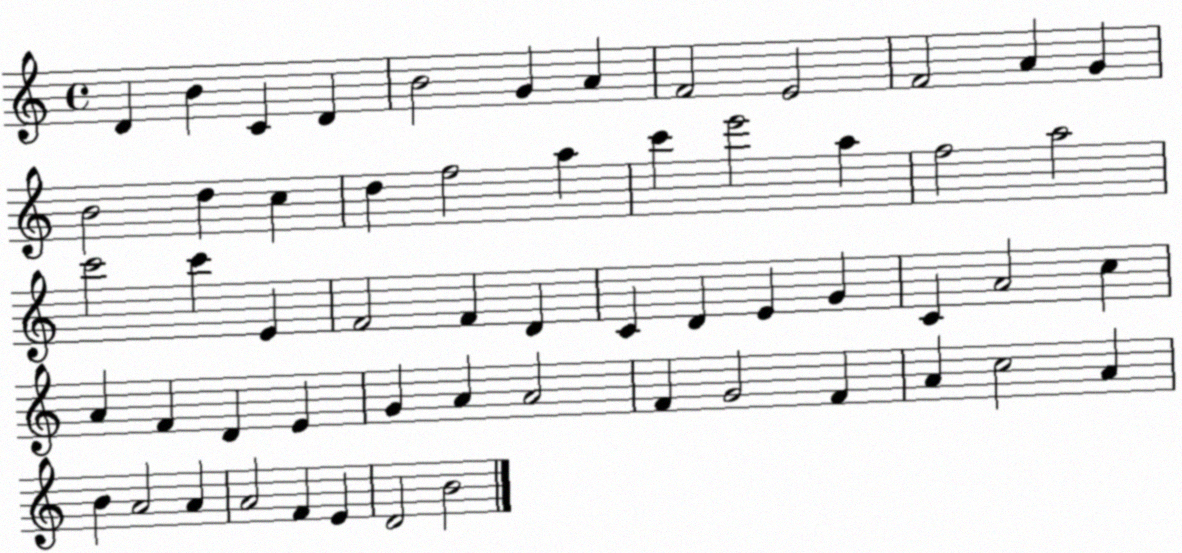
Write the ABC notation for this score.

X:1
T:
M:C
L:1/8
K:C
D2 B2 C2 D2 | B4 G2 A2 | F4 E4 | F4 A2 G2 |
B4 d2 c2 | d2 f4 a2 | c'2 e'4 a2 | f4 a4 |
c'4 c'2 E2 | F4 F2 D2 | C2 D2 E2 G2 | C2 A4 c2 |
A2 F2 D2 E2 | G2 A2 A4 | F2 G4 F2 | A2 c4 A2 |
B2 A4 A2 | A4 F2 E2 | D4 B4 |]